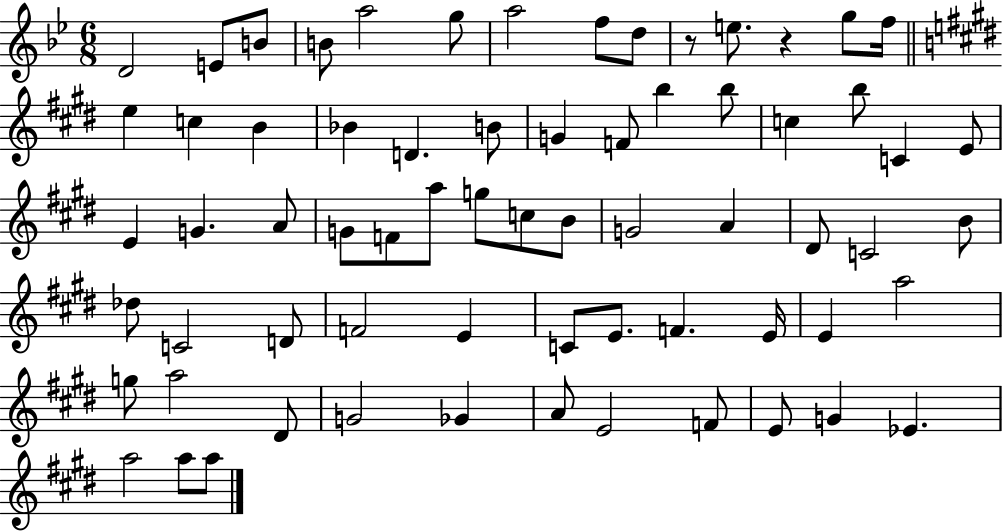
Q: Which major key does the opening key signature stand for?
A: Bb major